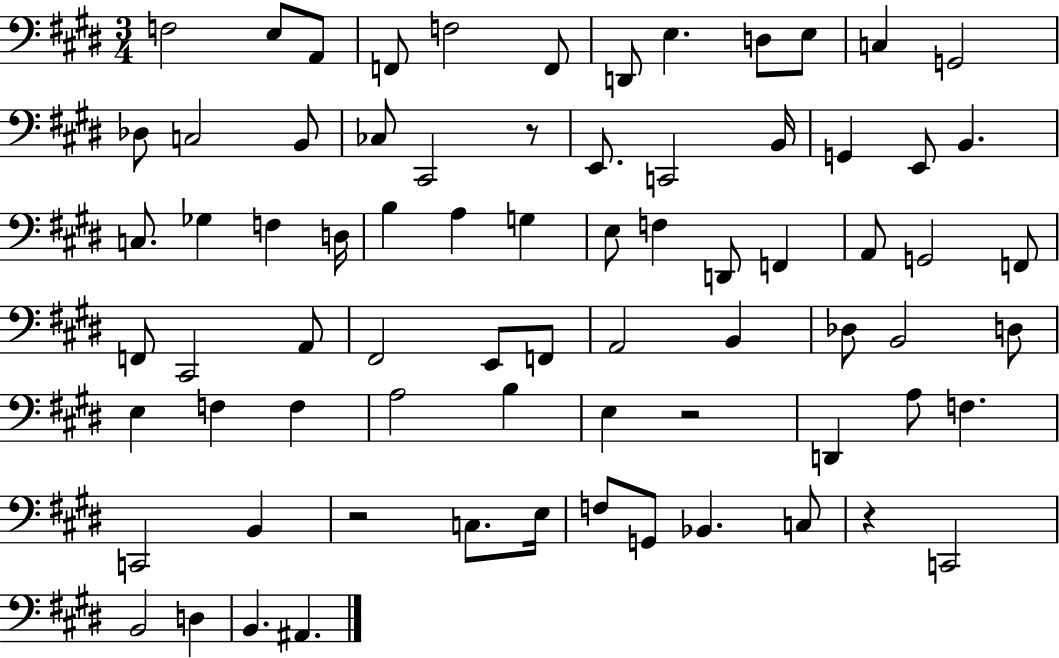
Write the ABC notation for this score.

X:1
T:
M:3/4
L:1/8
K:E clef=bass
=F,4 E, A,, | =F,, =F,4 =F,, | =D,, E,3 =D, E, | =C,2 =G,,4 |
_D, =C,4 B,, | _C, ^C,,4 z | E,,3/2 =C,,4 B,,/2 | =G,,2 E,, B,,3 |
=C,3/2 _G,2 =F,2 =D,/2 | B,2 A,2 =G,2 | E, =F,2 =D,, =F,,2 | A,, =G,,4 =F,, |
=F,, C,,4 A,, | F,,4 E,, =F,, | A,,4 B,,2 | _D, B,,4 =D, |
E,2 =F,2 =F,2 | A,4 B,2 | E,2 z4 | =D,,2 A, =F,3 |
=C,,4 B,,2 | z4 =C,3/2 E,/2 | =F, =G,, _B,,3 =C, | z2 =C,,4 |
B,,4 =D,2 | B,,3 ^A,,3 |]